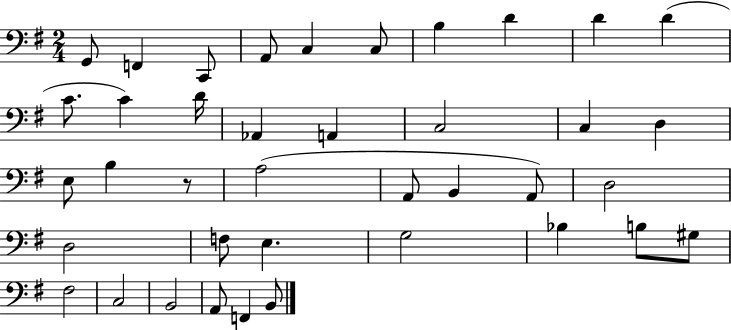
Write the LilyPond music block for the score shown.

{
  \clef bass
  \numericTimeSignature
  \time 2/4
  \key g \major
  g,8 f,4 c,8 | a,8 c4 c8 | b4 d'4 | d'4 d'4( | \break c'8. c'4) d'16 | aes,4 a,4 | c2 | c4 d4 | \break e8 b4 r8 | a2( | a,8 b,4 a,8) | d2 | \break d2 | f8 e4. | g2 | bes4 b8 gis8 | \break fis2 | c2 | b,2 | a,8 f,4 b,8 | \break \bar "|."
}